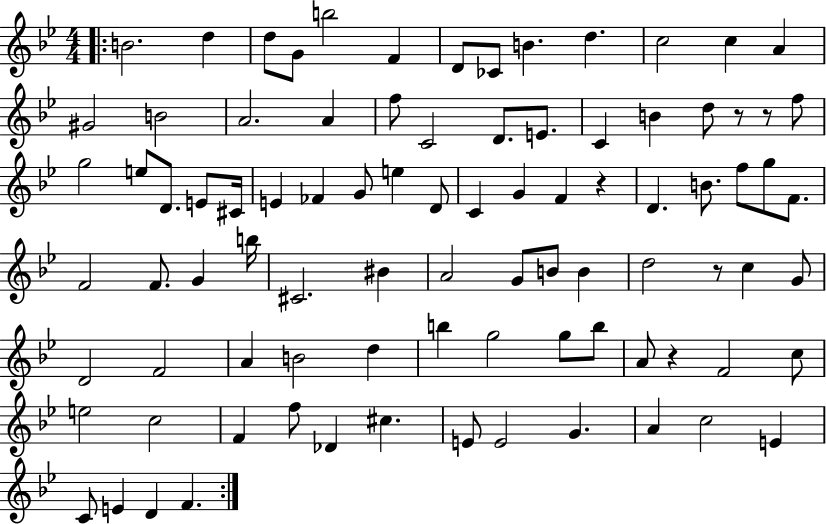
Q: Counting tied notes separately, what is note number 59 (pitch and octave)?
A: A4